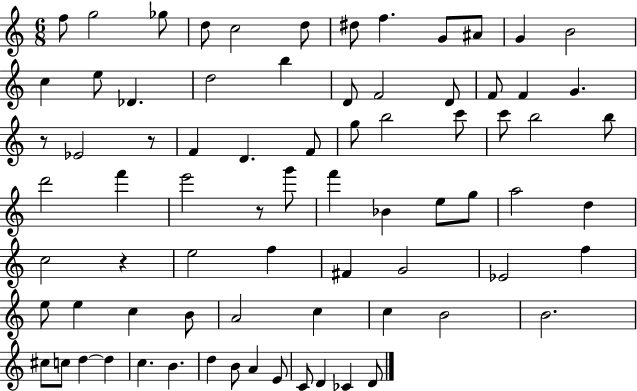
F5/e G5/h Gb5/e D5/e C5/h D5/e D#5/e F5/q. G4/e A#4/e G4/q B4/h C5/q E5/e Db4/q. D5/h B5/q D4/e F4/h D4/e F4/e F4/q G4/q. R/e Eb4/h R/e F4/q D4/q. F4/e G5/e B5/h C6/e C6/e B5/h B5/e D6/h F6/q E6/h R/e G6/e F6/q Bb4/q E5/e G5/e A5/h D5/q C5/h R/q E5/h F5/q F#4/q G4/h Eb4/h F5/q E5/e E5/q C5/q B4/e A4/h C5/q C5/q B4/h B4/h. C#5/e C5/e D5/q D5/q C5/q. B4/q. D5/q B4/e A4/q E4/e C4/e D4/q Cb4/q D4/e